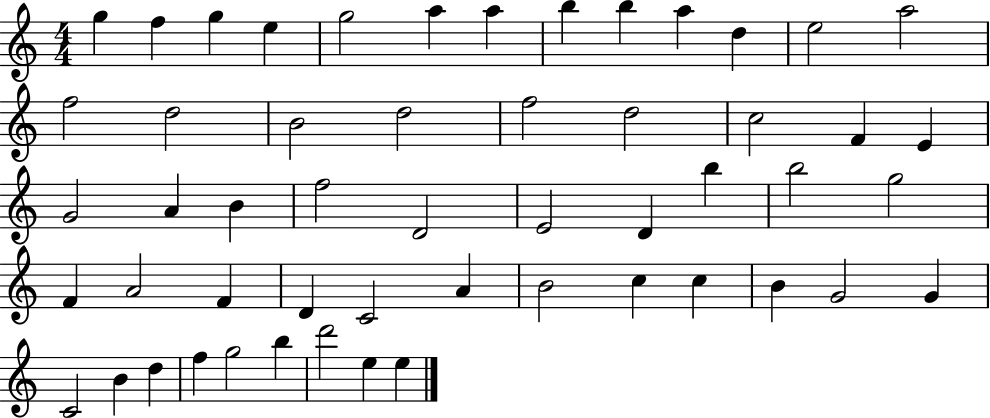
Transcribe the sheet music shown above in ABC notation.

X:1
T:
M:4/4
L:1/8
K:C
g2 f2 g2 e2 | g4 a2 a2 | b2 b2 a2 d2 | e4 a4 |
f4 d4 | B4 d4 | f4 d4 | c4 F2 E2 |
G4 A2 B2 | f4 D4 | E4 D2 b2 | b4 g4 |
F2 A4 F2 | D2 C4 A2 | B4 c2 c2 | B2 G4 G2 |
C4 B2 d2 | f2 g4 b2 | d'4 e2 e2 |]